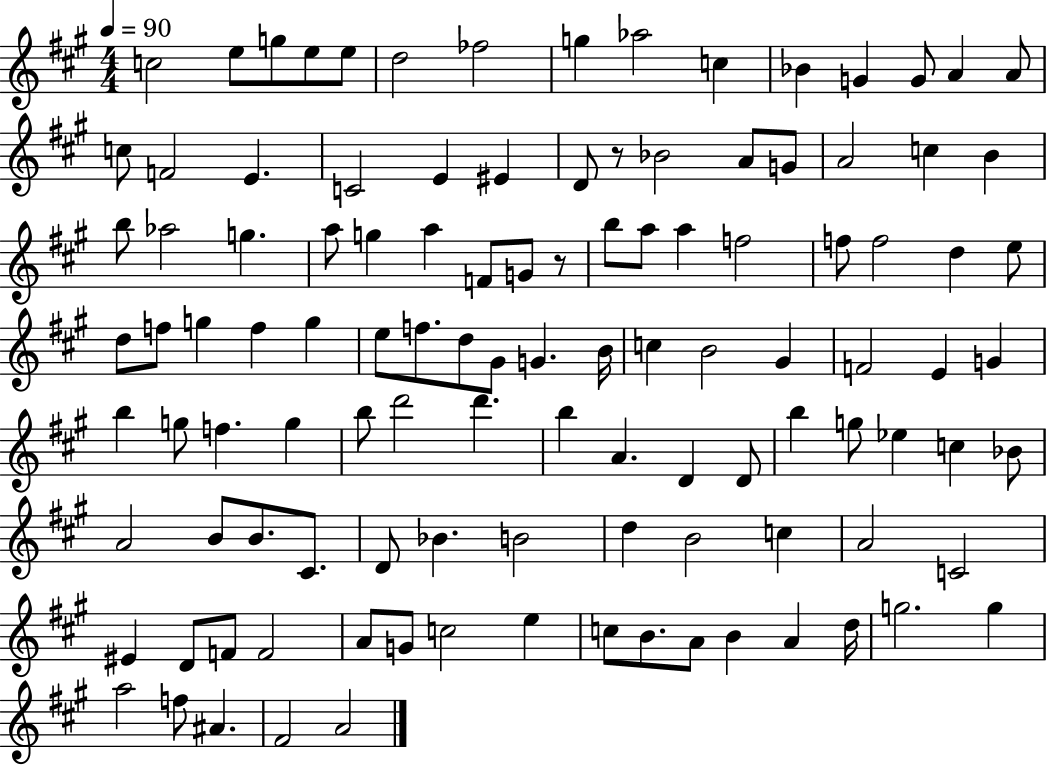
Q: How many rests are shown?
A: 2